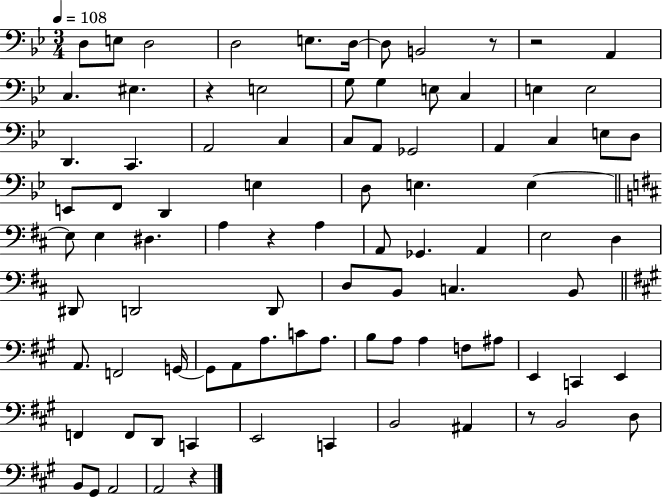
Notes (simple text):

D3/e E3/e D3/h D3/h E3/e. D3/s D3/e B2/h R/e R/h A2/q C3/q. E#3/q. R/q E3/h G3/e G3/q E3/e C3/q E3/q E3/h D2/q. C2/q. A2/h C3/q C3/e A2/e Gb2/h A2/q C3/q E3/e D3/e E2/e F2/e D2/q E3/q D3/e E3/q. E3/q E3/e E3/q D#3/q. A3/q R/q A3/q A2/e Gb2/q. A2/q E3/h D3/q D#2/e D2/h D2/e D3/e B2/e C3/q. B2/e A2/e. F2/h G2/s G2/e A2/e A3/e. C4/e A3/e. B3/e A3/e A3/q F3/e A#3/e E2/q C2/q E2/q F2/q F2/e D2/e C2/q E2/h C2/q B2/h A#2/q R/e B2/h D3/e B2/e G#2/e A2/h A2/h R/q